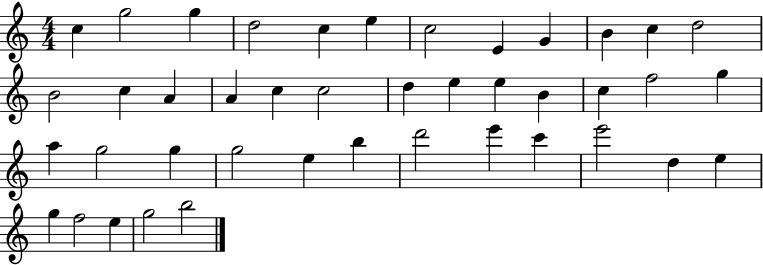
{
  \clef treble
  \numericTimeSignature
  \time 4/4
  \key c \major
  c''4 g''2 g''4 | d''2 c''4 e''4 | c''2 e'4 g'4 | b'4 c''4 d''2 | \break b'2 c''4 a'4 | a'4 c''4 c''2 | d''4 e''4 e''4 b'4 | c''4 f''2 g''4 | \break a''4 g''2 g''4 | g''2 e''4 b''4 | d'''2 e'''4 c'''4 | e'''2 d''4 e''4 | \break g''4 f''2 e''4 | g''2 b''2 | \bar "|."
}